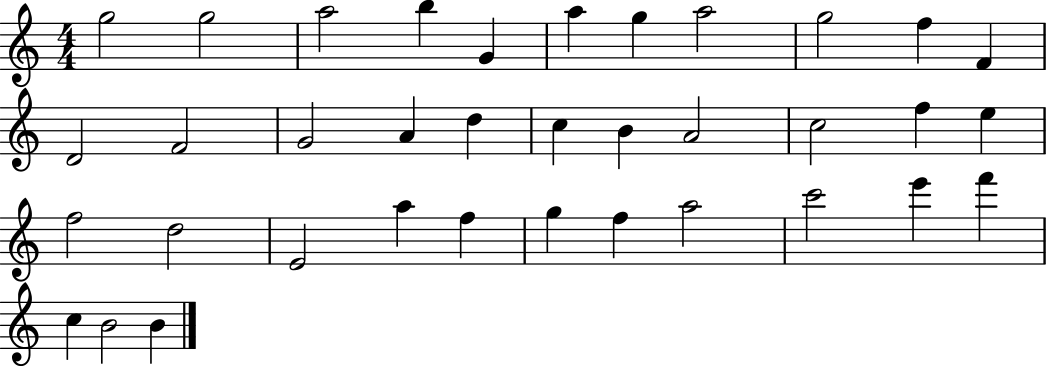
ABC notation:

X:1
T:
M:4/4
L:1/8
K:C
g4 g4 | a4 b2 G2 | a2 g2 a4 | g4 f2 F2 |
D4 F4 | G4 A2 d2 | c2 B2 A4 | c4 f2 e2 |
f4 d4 | E4 a2 f2 | g2 f2 a4 | c'4 e'2 f'2 |
c2 B4 B2 |]